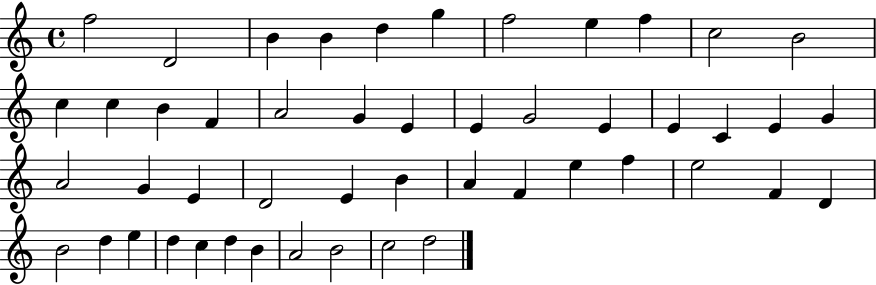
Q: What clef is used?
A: treble